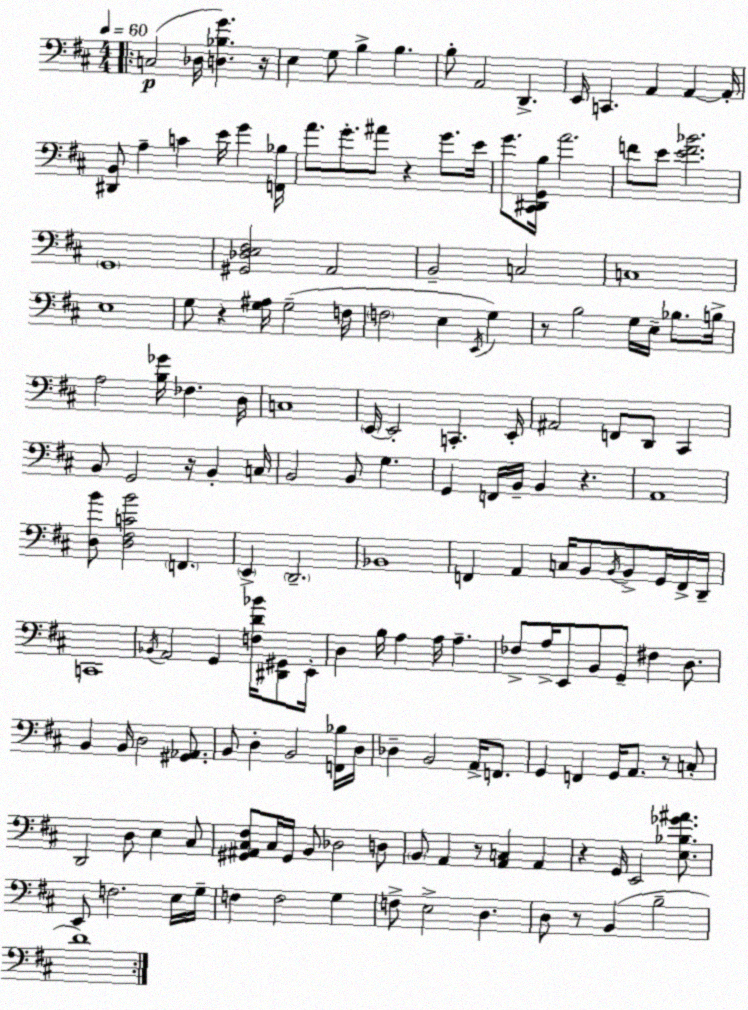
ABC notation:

X:1
T:
M:4/4
L:1/8
Q:1/4=60
K:D clef=bass
|: (!p!=C,4 _D,/2 [=D,_B,G]3) z/2 | E,2 G, !accent!B,2 B,3 | .B, A,,4 !accent!D,,3 | E,,/2 =C,,3 A,,2 A,,2- .A,,/2 |
[^D,,B,,] !tenuto!A,2 =C2 E/2 G2 [=F,,_B,]/2 | A3/2 .G3/2 ^A z2 G3/2 E/2 | G3/2 [C,,^D,,G,,B,]/2 A6 | =F E [E=F_B]6 |
G,,8 | [^G,,_D,E,F,]4 A,,4 | !tenuto!B,,4 =C,4 | =C,8 |
E,8 | G, z2 [G,^A,]/2 (!tenuto!G,4 =F,/2 | =F,4 E,2 {/E,,/2} G,2) | z B,4 G,/2 !tenuto!E,/2 _B,3/2 !accent!=B,/2 |
A,4 [B,_G]/2 _F,3 D,/2 | =C,8 | E,,/2- .E,,4 .=C,,3 .E,,/2 | ^A,,4 =F,, D,, C,,2 |
B,, G,,4 z/2 .B,,2 =C,/2 | B,,4 B,, G,3 | G,,2 =F,,/2 !tenuto!B,,/2 B,,2 z3 | A,,8 |
[D,B] [D,F,=CB]4 =F,,3 | !accent!E,,2 !tenuto!D,,6 | _B,,8 | =F,,2 A,,2 =C,/2 B,, {/B,,/2} !accent!B,, G,,/2 !accent!=F,,/2 !tenuto!D,,/2 |
=C,,8 | {/_B,,/2} A,,4 G,,2 [=F,D_B]/2 [^D,,^G,,] .E,,/2 | D,2 B,/2 A,2 A,/2 !tenuto!A,3 | !accent!_F, !accent!A,/2 E,, B,, !tenuto!G,, ^F,2 D,3/2 |
B,,2 B,,/2 D,4 [^G,,_A,,]3/2 | B,, .D,2 B,,4 [=F,,_B,]/2 D,/2 | !tenuto!_D,2 B,,4 !accent!A,,/2 =F,,3/2 | G,,2 =F,,2 G,,/2 A,,3/2 z .=C, |
D,,4 D, E,2 C, | [^G,,^A,,C,F,] C,/2 ^G,,/2 B,, _D,4 =D, | B,, A,,2 z [A,,=C,]2 A,,2 | z2 G,,/2 E,,4 [E,_B,_G^A]3/2 |
E,, =F,6 E,/2 !tenuto!G,/2 | =F,2 =F,4 G,2 | !accent!=F, !accent!E,4 D,3 | D, z (B,,2 !tenuto!B,4 |
D8) :|